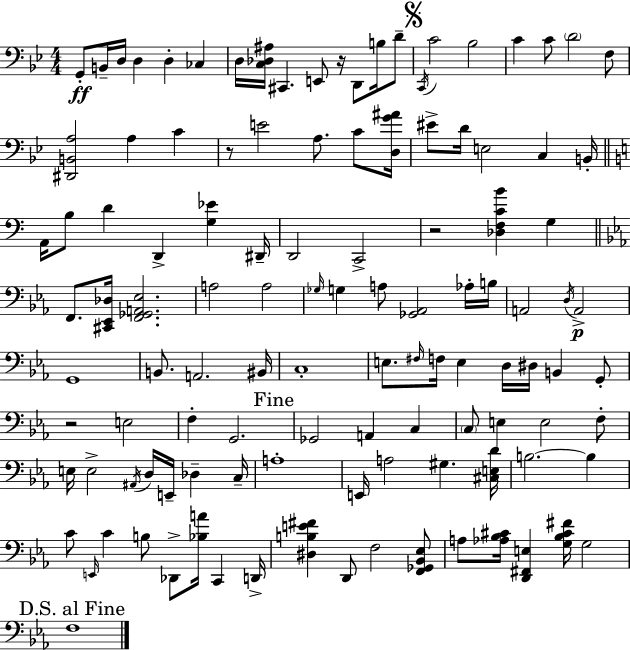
{
  \clef bass
  \numericTimeSignature
  \time 4/4
  \key g \minor
  g,8-.\ff b,16-- d16 d4 d4-. ces4 | d16 <c des ais>16 cis,4. e,8 r16 d,8 b16 d'8-- | \mark \markup { \musicglyph "scripts.segno" } \acciaccatura { c,16 } c'2 bes2 | c'4 c'8 \parenthesize d'2 f8 | \break <dis, b, a>2 a4 c'4 | r8 e'2 a8. c'8 <d g' ais'>16 | eis'8-> d'16 e2 c4 b,16-. | \bar "||" \break \key c \major a,16 b8 d'4 d,4-> <g ees'>4 dis,16-- | d,2 c,2-> | r2 <des f c' b'>4 g4 | \bar "||" \break \key c \minor f,8. <cis, ees, des>16 <f, ges, a, ees>2. | a2 a2 | \grace { ges16 } g4 a8 <ges, aes,>2 aes16-. b16 | a,2 \acciaccatura { d16 }\p a,2-> | \break g,1 | b,8. a,2. bis,16 | c1-. | e8. \grace { fis16 } f16 e4 d16 dis16 b,4 g,8-. | \break r2 e2 | f4-. g,2. | \once \override Score.RehearsalMark.break-visibility = #begin-of-line-invisible \once \override Score.RehearsalMark.self-alignment-X = #RIGHT \mark "Fine" ges,2 a,4 c4 | \parenthesize c8 e4 e2 f8-. | \break e16 e2-> \acciaccatura { ais,16 } d16 e,16-- des4-- c16-- | a1-. | e,16 a2 gis4. <cis e d'>16 | b2.~ b4 | \break c'8 \grace { e,16 } c'4 b8 des,8-> <bes a'>16 c,4 d,16-> | <dis b e' fis'>4 d,8 f2 <f, ges, bes, ees>8 | a8 <aes bes cis'>16 <d, fis, e>4 <g bes cis' fis'>16 g2 | f1 | \break \once \override Score.RehearsalMark.break-visibility = #begin-of-line-invisible \once \override Score.RehearsalMark.self-alignment-X = #RIGHT \mark "D.S. al Fine" \bar "|."
}